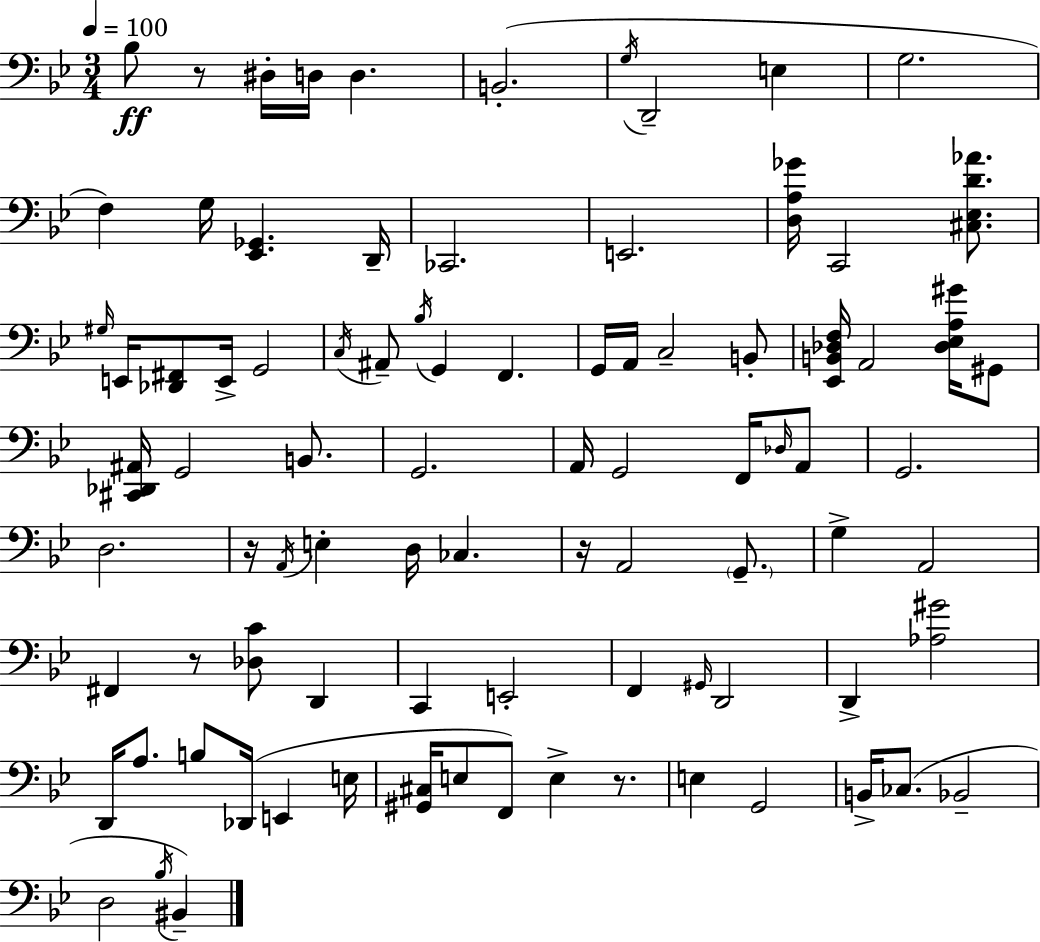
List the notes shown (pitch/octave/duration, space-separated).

Bb3/e R/e D#3/s D3/s D3/q. B2/h. {G3/s} D2/h E3/q G3/h. F3/q G3/s [Eb2,Gb2]/q. D2/s Cb2/h. E2/h. [D3,A3,Gb4]/s C2/h [C#3,Eb3,D4,Ab4]/e. {G#3/s} E2/s [Db2,F#2]/e E2/s G2/h {C3/s} A#2/e {Bb3/s} G2/q F2/q. G2/s A2/s C3/h B2/e [Eb2,B2,Db3,F3]/s A2/h [Db3,Eb3,A3,G#4]/s G#2/e [C#2,Db2,A#2]/s G2/h B2/e. G2/h. A2/s G2/h F2/s {Db3/s} A2/e G2/h. D3/h. R/s {A2/s} E3/q D3/s Cb3/q. R/s A2/h G2/e. G3/q A2/h F#2/q R/e [Db3,C4]/e D2/q C2/q E2/h F2/q {G#2/s} D2/h D2/q [Ab3,G#4]/h D2/s A3/e. B3/e Db2/s E2/q E3/s [G#2,C#3]/s E3/e F2/e E3/q R/e. E3/q G2/h B2/s Cb3/e. Bb2/h D3/h {Bb3/s} B#2/q